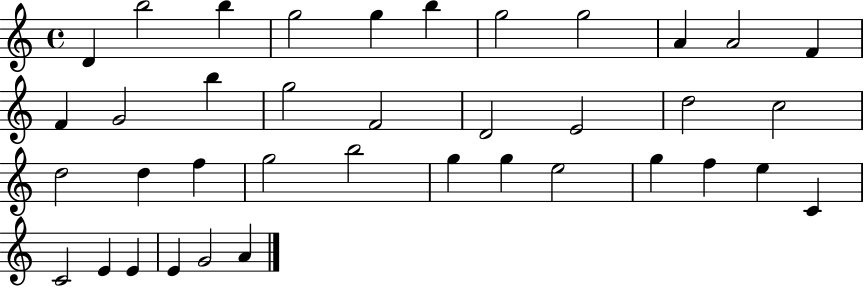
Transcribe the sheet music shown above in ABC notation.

X:1
T:
M:C
L:1/8
K:C
D2 b4 b2 | g4 g2 b2 | g4 g4 | A2 A4 F2 |
F2 G4 b2 | g4 F4 | D4 E4 | d4 c4 |
d4 d2 f2 | g4 b4 | g2 g2 e4 | g2 f2 e2 C2 |
C4 E2 E2 | E2 G4 A2 |]